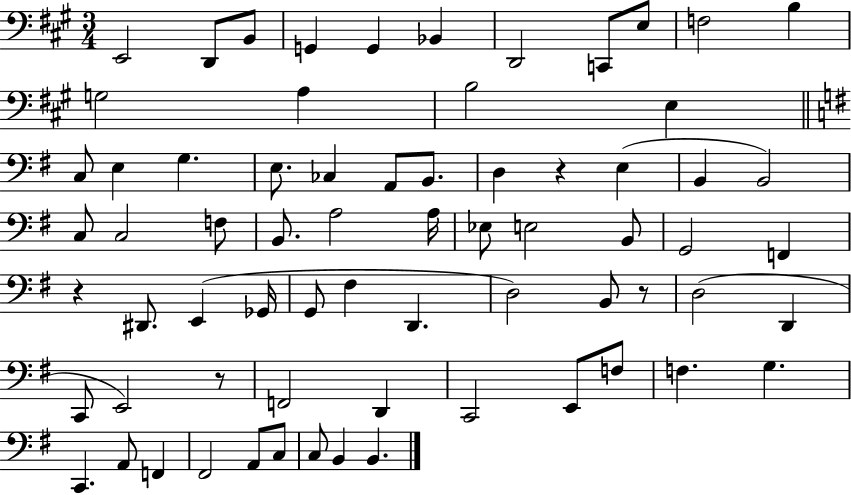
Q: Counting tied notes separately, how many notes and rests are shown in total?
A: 69